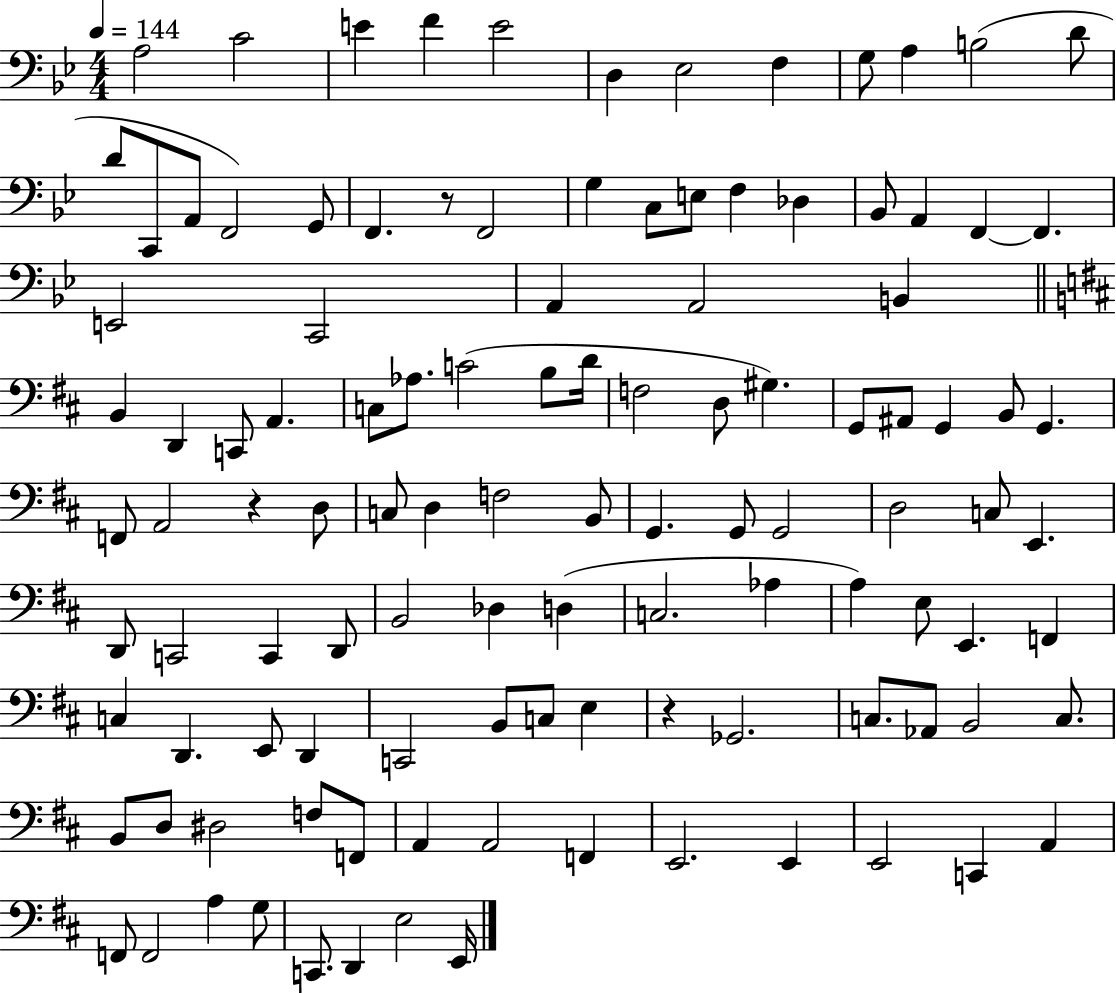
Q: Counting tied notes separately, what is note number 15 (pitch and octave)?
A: A2